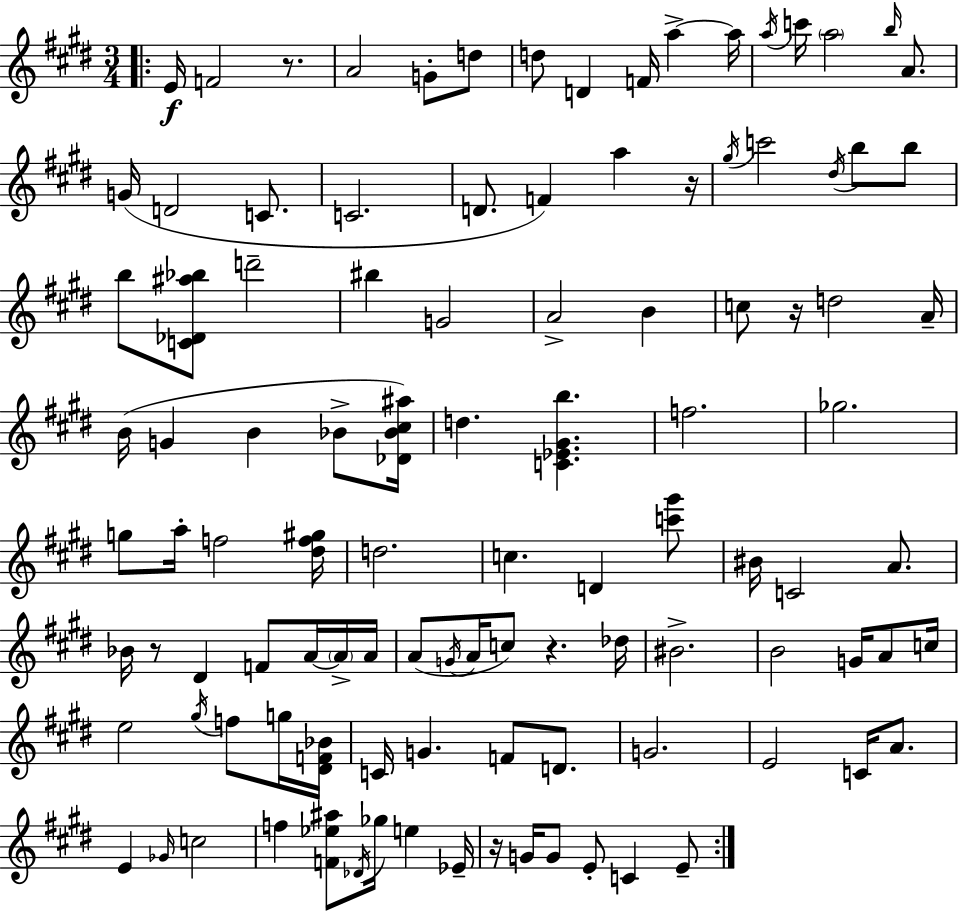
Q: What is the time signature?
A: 3/4